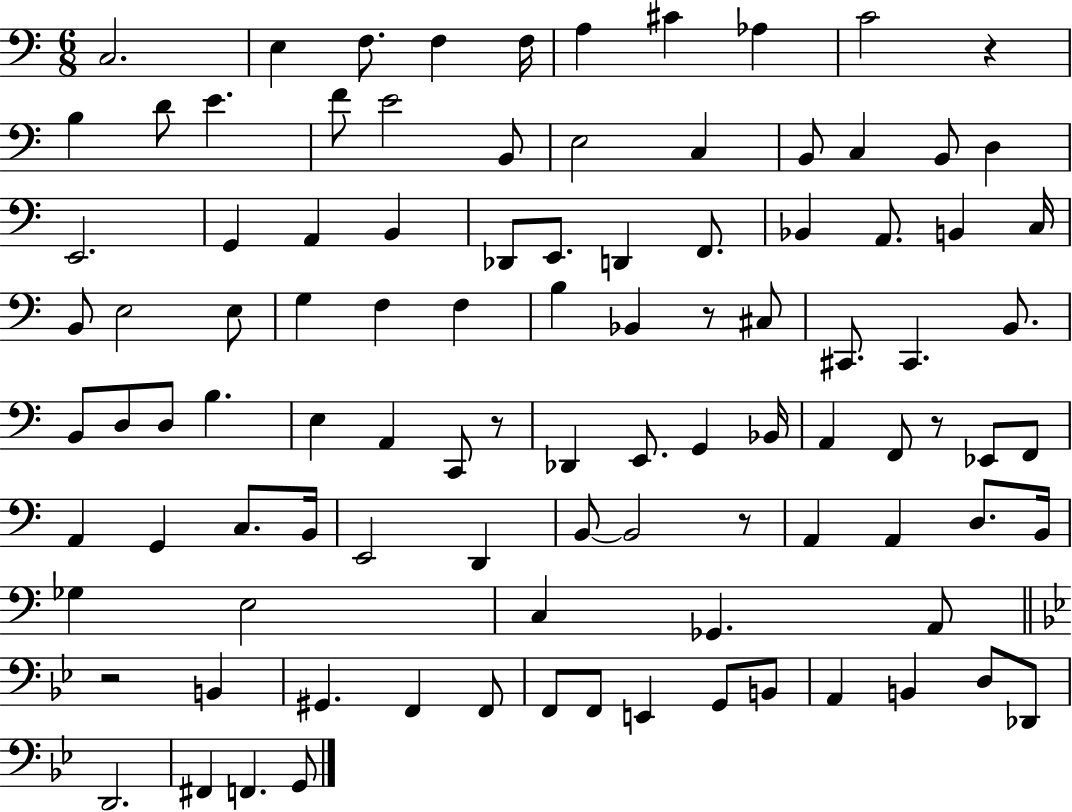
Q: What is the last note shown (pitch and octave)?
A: G2